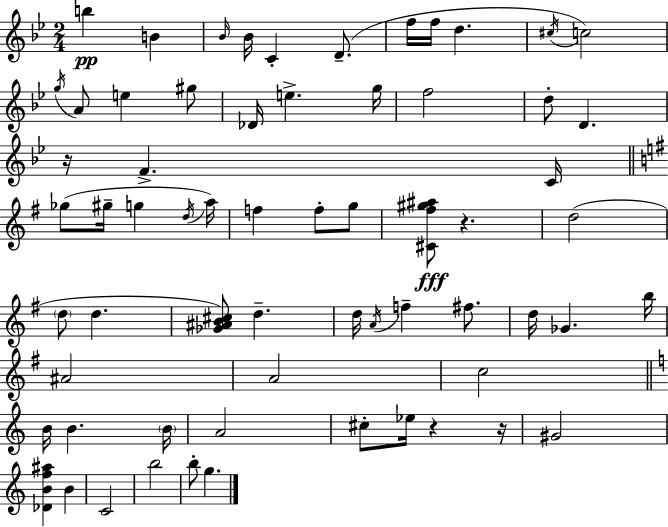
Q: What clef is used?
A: treble